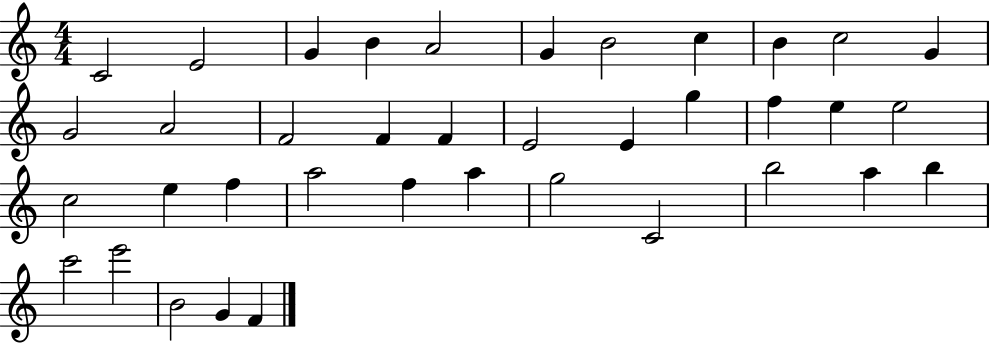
C4/h E4/h G4/q B4/q A4/h G4/q B4/h C5/q B4/q C5/h G4/q G4/h A4/h F4/h F4/q F4/q E4/h E4/q G5/q F5/q E5/q E5/h C5/h E5/q F5/q A5/h F5/q A5/q G5/h C4/h B5/h A5/q B5/q C6/h E6/h B4/h G4/q F4/q